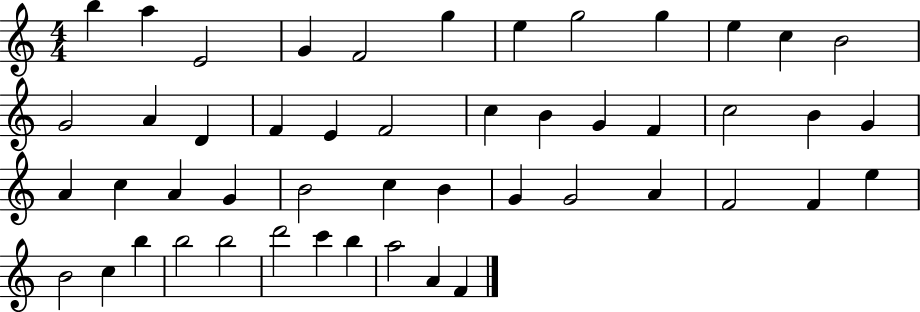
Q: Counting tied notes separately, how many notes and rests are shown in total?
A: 49